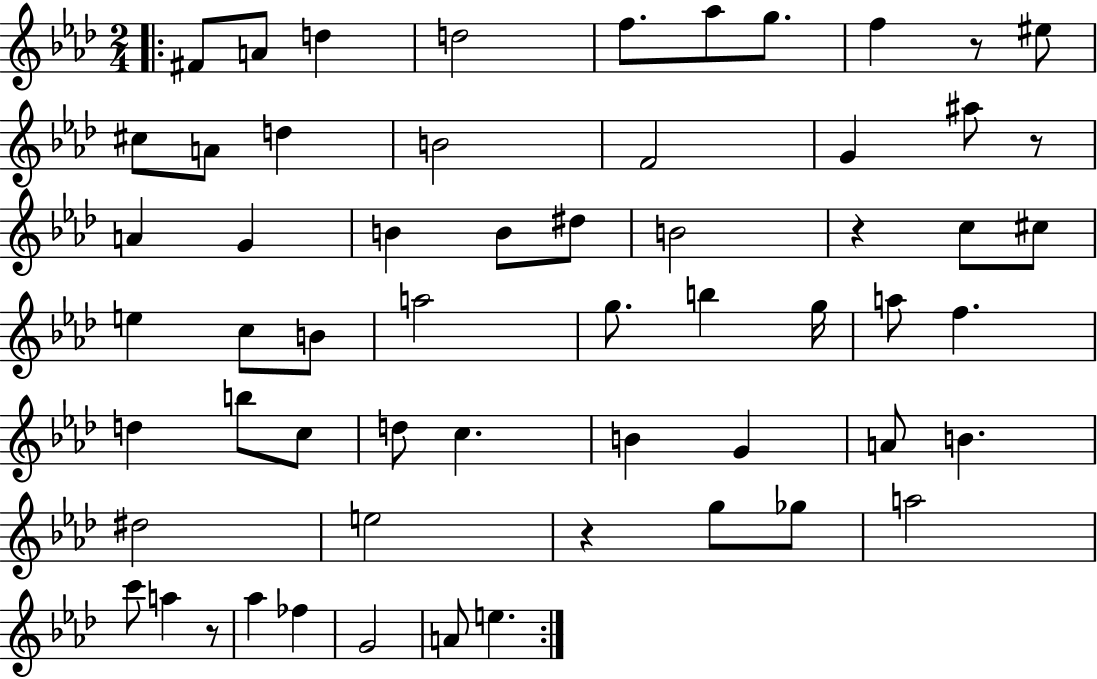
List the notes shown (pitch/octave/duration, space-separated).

F#4/e A4/e D5/q D5/h F5/e. Ab5/e G5/e. F5/q R/e E#5/e C#5/e A4/e D5/q B4/h F4/h G4/q A#5/e R/e A4/q G4/q B4/q B4/e D#5/e B4/h R/q C5/e C#5/e E5/q C5/e B4/e A5/h G5/e. B5/q G5/s A5/e F5/q. D5/q B5/e C5/e D5/e C5/q. B4/q G4/q A4/e B4/q. D#5/h E5/h R/q G5/e Gb5/e A5/h C6/e A5/q R/e Ab5/q Fb5/q G4/h A4/e E5/q.